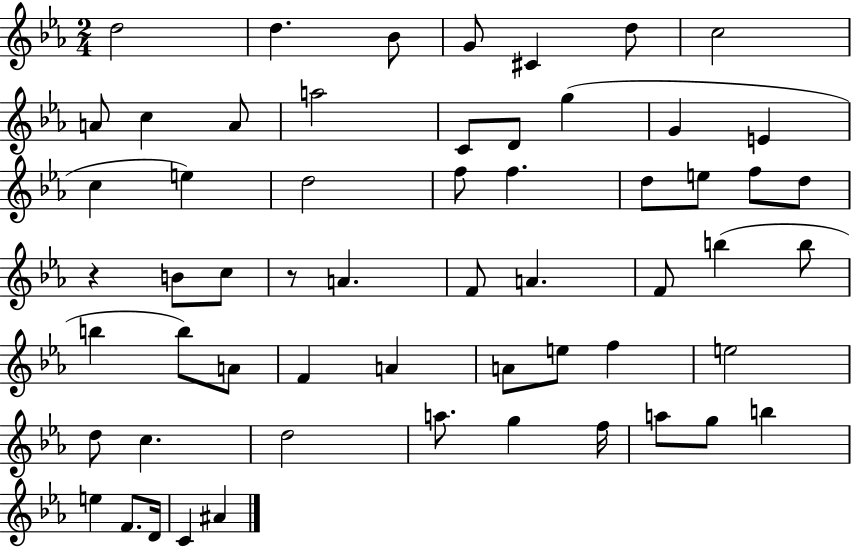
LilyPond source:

{
  \clef treble
  \numericTimeSignature
  \time 2/4
  \key ees \major
  d''2 | d''4. bes'8 | g'8 cis'4 d''8 | c''2 | \break a'8 c''4 a'8 | a''2 | c'8 d'8 g''4( | g'4 e'4 | \break c''4 e''4) | d''2 | f''8 f''4. | d''8 e''8 f''8 d''8 | \break r4 b'8 c''8 | r8 a'4. | f'8 a'4. | f'8 b''4( b''8 | \break b''4 b''8) a'8 | f'4 a'4 | a'8 e''8 f''4 | e''2 | \break d''8 c''4. | d''2 | a''8. g''4 f''16 | a''8 g''8 b''4 | \break e''4 f'8. d'16 | c'4 ais'4 | \bar "|."
}